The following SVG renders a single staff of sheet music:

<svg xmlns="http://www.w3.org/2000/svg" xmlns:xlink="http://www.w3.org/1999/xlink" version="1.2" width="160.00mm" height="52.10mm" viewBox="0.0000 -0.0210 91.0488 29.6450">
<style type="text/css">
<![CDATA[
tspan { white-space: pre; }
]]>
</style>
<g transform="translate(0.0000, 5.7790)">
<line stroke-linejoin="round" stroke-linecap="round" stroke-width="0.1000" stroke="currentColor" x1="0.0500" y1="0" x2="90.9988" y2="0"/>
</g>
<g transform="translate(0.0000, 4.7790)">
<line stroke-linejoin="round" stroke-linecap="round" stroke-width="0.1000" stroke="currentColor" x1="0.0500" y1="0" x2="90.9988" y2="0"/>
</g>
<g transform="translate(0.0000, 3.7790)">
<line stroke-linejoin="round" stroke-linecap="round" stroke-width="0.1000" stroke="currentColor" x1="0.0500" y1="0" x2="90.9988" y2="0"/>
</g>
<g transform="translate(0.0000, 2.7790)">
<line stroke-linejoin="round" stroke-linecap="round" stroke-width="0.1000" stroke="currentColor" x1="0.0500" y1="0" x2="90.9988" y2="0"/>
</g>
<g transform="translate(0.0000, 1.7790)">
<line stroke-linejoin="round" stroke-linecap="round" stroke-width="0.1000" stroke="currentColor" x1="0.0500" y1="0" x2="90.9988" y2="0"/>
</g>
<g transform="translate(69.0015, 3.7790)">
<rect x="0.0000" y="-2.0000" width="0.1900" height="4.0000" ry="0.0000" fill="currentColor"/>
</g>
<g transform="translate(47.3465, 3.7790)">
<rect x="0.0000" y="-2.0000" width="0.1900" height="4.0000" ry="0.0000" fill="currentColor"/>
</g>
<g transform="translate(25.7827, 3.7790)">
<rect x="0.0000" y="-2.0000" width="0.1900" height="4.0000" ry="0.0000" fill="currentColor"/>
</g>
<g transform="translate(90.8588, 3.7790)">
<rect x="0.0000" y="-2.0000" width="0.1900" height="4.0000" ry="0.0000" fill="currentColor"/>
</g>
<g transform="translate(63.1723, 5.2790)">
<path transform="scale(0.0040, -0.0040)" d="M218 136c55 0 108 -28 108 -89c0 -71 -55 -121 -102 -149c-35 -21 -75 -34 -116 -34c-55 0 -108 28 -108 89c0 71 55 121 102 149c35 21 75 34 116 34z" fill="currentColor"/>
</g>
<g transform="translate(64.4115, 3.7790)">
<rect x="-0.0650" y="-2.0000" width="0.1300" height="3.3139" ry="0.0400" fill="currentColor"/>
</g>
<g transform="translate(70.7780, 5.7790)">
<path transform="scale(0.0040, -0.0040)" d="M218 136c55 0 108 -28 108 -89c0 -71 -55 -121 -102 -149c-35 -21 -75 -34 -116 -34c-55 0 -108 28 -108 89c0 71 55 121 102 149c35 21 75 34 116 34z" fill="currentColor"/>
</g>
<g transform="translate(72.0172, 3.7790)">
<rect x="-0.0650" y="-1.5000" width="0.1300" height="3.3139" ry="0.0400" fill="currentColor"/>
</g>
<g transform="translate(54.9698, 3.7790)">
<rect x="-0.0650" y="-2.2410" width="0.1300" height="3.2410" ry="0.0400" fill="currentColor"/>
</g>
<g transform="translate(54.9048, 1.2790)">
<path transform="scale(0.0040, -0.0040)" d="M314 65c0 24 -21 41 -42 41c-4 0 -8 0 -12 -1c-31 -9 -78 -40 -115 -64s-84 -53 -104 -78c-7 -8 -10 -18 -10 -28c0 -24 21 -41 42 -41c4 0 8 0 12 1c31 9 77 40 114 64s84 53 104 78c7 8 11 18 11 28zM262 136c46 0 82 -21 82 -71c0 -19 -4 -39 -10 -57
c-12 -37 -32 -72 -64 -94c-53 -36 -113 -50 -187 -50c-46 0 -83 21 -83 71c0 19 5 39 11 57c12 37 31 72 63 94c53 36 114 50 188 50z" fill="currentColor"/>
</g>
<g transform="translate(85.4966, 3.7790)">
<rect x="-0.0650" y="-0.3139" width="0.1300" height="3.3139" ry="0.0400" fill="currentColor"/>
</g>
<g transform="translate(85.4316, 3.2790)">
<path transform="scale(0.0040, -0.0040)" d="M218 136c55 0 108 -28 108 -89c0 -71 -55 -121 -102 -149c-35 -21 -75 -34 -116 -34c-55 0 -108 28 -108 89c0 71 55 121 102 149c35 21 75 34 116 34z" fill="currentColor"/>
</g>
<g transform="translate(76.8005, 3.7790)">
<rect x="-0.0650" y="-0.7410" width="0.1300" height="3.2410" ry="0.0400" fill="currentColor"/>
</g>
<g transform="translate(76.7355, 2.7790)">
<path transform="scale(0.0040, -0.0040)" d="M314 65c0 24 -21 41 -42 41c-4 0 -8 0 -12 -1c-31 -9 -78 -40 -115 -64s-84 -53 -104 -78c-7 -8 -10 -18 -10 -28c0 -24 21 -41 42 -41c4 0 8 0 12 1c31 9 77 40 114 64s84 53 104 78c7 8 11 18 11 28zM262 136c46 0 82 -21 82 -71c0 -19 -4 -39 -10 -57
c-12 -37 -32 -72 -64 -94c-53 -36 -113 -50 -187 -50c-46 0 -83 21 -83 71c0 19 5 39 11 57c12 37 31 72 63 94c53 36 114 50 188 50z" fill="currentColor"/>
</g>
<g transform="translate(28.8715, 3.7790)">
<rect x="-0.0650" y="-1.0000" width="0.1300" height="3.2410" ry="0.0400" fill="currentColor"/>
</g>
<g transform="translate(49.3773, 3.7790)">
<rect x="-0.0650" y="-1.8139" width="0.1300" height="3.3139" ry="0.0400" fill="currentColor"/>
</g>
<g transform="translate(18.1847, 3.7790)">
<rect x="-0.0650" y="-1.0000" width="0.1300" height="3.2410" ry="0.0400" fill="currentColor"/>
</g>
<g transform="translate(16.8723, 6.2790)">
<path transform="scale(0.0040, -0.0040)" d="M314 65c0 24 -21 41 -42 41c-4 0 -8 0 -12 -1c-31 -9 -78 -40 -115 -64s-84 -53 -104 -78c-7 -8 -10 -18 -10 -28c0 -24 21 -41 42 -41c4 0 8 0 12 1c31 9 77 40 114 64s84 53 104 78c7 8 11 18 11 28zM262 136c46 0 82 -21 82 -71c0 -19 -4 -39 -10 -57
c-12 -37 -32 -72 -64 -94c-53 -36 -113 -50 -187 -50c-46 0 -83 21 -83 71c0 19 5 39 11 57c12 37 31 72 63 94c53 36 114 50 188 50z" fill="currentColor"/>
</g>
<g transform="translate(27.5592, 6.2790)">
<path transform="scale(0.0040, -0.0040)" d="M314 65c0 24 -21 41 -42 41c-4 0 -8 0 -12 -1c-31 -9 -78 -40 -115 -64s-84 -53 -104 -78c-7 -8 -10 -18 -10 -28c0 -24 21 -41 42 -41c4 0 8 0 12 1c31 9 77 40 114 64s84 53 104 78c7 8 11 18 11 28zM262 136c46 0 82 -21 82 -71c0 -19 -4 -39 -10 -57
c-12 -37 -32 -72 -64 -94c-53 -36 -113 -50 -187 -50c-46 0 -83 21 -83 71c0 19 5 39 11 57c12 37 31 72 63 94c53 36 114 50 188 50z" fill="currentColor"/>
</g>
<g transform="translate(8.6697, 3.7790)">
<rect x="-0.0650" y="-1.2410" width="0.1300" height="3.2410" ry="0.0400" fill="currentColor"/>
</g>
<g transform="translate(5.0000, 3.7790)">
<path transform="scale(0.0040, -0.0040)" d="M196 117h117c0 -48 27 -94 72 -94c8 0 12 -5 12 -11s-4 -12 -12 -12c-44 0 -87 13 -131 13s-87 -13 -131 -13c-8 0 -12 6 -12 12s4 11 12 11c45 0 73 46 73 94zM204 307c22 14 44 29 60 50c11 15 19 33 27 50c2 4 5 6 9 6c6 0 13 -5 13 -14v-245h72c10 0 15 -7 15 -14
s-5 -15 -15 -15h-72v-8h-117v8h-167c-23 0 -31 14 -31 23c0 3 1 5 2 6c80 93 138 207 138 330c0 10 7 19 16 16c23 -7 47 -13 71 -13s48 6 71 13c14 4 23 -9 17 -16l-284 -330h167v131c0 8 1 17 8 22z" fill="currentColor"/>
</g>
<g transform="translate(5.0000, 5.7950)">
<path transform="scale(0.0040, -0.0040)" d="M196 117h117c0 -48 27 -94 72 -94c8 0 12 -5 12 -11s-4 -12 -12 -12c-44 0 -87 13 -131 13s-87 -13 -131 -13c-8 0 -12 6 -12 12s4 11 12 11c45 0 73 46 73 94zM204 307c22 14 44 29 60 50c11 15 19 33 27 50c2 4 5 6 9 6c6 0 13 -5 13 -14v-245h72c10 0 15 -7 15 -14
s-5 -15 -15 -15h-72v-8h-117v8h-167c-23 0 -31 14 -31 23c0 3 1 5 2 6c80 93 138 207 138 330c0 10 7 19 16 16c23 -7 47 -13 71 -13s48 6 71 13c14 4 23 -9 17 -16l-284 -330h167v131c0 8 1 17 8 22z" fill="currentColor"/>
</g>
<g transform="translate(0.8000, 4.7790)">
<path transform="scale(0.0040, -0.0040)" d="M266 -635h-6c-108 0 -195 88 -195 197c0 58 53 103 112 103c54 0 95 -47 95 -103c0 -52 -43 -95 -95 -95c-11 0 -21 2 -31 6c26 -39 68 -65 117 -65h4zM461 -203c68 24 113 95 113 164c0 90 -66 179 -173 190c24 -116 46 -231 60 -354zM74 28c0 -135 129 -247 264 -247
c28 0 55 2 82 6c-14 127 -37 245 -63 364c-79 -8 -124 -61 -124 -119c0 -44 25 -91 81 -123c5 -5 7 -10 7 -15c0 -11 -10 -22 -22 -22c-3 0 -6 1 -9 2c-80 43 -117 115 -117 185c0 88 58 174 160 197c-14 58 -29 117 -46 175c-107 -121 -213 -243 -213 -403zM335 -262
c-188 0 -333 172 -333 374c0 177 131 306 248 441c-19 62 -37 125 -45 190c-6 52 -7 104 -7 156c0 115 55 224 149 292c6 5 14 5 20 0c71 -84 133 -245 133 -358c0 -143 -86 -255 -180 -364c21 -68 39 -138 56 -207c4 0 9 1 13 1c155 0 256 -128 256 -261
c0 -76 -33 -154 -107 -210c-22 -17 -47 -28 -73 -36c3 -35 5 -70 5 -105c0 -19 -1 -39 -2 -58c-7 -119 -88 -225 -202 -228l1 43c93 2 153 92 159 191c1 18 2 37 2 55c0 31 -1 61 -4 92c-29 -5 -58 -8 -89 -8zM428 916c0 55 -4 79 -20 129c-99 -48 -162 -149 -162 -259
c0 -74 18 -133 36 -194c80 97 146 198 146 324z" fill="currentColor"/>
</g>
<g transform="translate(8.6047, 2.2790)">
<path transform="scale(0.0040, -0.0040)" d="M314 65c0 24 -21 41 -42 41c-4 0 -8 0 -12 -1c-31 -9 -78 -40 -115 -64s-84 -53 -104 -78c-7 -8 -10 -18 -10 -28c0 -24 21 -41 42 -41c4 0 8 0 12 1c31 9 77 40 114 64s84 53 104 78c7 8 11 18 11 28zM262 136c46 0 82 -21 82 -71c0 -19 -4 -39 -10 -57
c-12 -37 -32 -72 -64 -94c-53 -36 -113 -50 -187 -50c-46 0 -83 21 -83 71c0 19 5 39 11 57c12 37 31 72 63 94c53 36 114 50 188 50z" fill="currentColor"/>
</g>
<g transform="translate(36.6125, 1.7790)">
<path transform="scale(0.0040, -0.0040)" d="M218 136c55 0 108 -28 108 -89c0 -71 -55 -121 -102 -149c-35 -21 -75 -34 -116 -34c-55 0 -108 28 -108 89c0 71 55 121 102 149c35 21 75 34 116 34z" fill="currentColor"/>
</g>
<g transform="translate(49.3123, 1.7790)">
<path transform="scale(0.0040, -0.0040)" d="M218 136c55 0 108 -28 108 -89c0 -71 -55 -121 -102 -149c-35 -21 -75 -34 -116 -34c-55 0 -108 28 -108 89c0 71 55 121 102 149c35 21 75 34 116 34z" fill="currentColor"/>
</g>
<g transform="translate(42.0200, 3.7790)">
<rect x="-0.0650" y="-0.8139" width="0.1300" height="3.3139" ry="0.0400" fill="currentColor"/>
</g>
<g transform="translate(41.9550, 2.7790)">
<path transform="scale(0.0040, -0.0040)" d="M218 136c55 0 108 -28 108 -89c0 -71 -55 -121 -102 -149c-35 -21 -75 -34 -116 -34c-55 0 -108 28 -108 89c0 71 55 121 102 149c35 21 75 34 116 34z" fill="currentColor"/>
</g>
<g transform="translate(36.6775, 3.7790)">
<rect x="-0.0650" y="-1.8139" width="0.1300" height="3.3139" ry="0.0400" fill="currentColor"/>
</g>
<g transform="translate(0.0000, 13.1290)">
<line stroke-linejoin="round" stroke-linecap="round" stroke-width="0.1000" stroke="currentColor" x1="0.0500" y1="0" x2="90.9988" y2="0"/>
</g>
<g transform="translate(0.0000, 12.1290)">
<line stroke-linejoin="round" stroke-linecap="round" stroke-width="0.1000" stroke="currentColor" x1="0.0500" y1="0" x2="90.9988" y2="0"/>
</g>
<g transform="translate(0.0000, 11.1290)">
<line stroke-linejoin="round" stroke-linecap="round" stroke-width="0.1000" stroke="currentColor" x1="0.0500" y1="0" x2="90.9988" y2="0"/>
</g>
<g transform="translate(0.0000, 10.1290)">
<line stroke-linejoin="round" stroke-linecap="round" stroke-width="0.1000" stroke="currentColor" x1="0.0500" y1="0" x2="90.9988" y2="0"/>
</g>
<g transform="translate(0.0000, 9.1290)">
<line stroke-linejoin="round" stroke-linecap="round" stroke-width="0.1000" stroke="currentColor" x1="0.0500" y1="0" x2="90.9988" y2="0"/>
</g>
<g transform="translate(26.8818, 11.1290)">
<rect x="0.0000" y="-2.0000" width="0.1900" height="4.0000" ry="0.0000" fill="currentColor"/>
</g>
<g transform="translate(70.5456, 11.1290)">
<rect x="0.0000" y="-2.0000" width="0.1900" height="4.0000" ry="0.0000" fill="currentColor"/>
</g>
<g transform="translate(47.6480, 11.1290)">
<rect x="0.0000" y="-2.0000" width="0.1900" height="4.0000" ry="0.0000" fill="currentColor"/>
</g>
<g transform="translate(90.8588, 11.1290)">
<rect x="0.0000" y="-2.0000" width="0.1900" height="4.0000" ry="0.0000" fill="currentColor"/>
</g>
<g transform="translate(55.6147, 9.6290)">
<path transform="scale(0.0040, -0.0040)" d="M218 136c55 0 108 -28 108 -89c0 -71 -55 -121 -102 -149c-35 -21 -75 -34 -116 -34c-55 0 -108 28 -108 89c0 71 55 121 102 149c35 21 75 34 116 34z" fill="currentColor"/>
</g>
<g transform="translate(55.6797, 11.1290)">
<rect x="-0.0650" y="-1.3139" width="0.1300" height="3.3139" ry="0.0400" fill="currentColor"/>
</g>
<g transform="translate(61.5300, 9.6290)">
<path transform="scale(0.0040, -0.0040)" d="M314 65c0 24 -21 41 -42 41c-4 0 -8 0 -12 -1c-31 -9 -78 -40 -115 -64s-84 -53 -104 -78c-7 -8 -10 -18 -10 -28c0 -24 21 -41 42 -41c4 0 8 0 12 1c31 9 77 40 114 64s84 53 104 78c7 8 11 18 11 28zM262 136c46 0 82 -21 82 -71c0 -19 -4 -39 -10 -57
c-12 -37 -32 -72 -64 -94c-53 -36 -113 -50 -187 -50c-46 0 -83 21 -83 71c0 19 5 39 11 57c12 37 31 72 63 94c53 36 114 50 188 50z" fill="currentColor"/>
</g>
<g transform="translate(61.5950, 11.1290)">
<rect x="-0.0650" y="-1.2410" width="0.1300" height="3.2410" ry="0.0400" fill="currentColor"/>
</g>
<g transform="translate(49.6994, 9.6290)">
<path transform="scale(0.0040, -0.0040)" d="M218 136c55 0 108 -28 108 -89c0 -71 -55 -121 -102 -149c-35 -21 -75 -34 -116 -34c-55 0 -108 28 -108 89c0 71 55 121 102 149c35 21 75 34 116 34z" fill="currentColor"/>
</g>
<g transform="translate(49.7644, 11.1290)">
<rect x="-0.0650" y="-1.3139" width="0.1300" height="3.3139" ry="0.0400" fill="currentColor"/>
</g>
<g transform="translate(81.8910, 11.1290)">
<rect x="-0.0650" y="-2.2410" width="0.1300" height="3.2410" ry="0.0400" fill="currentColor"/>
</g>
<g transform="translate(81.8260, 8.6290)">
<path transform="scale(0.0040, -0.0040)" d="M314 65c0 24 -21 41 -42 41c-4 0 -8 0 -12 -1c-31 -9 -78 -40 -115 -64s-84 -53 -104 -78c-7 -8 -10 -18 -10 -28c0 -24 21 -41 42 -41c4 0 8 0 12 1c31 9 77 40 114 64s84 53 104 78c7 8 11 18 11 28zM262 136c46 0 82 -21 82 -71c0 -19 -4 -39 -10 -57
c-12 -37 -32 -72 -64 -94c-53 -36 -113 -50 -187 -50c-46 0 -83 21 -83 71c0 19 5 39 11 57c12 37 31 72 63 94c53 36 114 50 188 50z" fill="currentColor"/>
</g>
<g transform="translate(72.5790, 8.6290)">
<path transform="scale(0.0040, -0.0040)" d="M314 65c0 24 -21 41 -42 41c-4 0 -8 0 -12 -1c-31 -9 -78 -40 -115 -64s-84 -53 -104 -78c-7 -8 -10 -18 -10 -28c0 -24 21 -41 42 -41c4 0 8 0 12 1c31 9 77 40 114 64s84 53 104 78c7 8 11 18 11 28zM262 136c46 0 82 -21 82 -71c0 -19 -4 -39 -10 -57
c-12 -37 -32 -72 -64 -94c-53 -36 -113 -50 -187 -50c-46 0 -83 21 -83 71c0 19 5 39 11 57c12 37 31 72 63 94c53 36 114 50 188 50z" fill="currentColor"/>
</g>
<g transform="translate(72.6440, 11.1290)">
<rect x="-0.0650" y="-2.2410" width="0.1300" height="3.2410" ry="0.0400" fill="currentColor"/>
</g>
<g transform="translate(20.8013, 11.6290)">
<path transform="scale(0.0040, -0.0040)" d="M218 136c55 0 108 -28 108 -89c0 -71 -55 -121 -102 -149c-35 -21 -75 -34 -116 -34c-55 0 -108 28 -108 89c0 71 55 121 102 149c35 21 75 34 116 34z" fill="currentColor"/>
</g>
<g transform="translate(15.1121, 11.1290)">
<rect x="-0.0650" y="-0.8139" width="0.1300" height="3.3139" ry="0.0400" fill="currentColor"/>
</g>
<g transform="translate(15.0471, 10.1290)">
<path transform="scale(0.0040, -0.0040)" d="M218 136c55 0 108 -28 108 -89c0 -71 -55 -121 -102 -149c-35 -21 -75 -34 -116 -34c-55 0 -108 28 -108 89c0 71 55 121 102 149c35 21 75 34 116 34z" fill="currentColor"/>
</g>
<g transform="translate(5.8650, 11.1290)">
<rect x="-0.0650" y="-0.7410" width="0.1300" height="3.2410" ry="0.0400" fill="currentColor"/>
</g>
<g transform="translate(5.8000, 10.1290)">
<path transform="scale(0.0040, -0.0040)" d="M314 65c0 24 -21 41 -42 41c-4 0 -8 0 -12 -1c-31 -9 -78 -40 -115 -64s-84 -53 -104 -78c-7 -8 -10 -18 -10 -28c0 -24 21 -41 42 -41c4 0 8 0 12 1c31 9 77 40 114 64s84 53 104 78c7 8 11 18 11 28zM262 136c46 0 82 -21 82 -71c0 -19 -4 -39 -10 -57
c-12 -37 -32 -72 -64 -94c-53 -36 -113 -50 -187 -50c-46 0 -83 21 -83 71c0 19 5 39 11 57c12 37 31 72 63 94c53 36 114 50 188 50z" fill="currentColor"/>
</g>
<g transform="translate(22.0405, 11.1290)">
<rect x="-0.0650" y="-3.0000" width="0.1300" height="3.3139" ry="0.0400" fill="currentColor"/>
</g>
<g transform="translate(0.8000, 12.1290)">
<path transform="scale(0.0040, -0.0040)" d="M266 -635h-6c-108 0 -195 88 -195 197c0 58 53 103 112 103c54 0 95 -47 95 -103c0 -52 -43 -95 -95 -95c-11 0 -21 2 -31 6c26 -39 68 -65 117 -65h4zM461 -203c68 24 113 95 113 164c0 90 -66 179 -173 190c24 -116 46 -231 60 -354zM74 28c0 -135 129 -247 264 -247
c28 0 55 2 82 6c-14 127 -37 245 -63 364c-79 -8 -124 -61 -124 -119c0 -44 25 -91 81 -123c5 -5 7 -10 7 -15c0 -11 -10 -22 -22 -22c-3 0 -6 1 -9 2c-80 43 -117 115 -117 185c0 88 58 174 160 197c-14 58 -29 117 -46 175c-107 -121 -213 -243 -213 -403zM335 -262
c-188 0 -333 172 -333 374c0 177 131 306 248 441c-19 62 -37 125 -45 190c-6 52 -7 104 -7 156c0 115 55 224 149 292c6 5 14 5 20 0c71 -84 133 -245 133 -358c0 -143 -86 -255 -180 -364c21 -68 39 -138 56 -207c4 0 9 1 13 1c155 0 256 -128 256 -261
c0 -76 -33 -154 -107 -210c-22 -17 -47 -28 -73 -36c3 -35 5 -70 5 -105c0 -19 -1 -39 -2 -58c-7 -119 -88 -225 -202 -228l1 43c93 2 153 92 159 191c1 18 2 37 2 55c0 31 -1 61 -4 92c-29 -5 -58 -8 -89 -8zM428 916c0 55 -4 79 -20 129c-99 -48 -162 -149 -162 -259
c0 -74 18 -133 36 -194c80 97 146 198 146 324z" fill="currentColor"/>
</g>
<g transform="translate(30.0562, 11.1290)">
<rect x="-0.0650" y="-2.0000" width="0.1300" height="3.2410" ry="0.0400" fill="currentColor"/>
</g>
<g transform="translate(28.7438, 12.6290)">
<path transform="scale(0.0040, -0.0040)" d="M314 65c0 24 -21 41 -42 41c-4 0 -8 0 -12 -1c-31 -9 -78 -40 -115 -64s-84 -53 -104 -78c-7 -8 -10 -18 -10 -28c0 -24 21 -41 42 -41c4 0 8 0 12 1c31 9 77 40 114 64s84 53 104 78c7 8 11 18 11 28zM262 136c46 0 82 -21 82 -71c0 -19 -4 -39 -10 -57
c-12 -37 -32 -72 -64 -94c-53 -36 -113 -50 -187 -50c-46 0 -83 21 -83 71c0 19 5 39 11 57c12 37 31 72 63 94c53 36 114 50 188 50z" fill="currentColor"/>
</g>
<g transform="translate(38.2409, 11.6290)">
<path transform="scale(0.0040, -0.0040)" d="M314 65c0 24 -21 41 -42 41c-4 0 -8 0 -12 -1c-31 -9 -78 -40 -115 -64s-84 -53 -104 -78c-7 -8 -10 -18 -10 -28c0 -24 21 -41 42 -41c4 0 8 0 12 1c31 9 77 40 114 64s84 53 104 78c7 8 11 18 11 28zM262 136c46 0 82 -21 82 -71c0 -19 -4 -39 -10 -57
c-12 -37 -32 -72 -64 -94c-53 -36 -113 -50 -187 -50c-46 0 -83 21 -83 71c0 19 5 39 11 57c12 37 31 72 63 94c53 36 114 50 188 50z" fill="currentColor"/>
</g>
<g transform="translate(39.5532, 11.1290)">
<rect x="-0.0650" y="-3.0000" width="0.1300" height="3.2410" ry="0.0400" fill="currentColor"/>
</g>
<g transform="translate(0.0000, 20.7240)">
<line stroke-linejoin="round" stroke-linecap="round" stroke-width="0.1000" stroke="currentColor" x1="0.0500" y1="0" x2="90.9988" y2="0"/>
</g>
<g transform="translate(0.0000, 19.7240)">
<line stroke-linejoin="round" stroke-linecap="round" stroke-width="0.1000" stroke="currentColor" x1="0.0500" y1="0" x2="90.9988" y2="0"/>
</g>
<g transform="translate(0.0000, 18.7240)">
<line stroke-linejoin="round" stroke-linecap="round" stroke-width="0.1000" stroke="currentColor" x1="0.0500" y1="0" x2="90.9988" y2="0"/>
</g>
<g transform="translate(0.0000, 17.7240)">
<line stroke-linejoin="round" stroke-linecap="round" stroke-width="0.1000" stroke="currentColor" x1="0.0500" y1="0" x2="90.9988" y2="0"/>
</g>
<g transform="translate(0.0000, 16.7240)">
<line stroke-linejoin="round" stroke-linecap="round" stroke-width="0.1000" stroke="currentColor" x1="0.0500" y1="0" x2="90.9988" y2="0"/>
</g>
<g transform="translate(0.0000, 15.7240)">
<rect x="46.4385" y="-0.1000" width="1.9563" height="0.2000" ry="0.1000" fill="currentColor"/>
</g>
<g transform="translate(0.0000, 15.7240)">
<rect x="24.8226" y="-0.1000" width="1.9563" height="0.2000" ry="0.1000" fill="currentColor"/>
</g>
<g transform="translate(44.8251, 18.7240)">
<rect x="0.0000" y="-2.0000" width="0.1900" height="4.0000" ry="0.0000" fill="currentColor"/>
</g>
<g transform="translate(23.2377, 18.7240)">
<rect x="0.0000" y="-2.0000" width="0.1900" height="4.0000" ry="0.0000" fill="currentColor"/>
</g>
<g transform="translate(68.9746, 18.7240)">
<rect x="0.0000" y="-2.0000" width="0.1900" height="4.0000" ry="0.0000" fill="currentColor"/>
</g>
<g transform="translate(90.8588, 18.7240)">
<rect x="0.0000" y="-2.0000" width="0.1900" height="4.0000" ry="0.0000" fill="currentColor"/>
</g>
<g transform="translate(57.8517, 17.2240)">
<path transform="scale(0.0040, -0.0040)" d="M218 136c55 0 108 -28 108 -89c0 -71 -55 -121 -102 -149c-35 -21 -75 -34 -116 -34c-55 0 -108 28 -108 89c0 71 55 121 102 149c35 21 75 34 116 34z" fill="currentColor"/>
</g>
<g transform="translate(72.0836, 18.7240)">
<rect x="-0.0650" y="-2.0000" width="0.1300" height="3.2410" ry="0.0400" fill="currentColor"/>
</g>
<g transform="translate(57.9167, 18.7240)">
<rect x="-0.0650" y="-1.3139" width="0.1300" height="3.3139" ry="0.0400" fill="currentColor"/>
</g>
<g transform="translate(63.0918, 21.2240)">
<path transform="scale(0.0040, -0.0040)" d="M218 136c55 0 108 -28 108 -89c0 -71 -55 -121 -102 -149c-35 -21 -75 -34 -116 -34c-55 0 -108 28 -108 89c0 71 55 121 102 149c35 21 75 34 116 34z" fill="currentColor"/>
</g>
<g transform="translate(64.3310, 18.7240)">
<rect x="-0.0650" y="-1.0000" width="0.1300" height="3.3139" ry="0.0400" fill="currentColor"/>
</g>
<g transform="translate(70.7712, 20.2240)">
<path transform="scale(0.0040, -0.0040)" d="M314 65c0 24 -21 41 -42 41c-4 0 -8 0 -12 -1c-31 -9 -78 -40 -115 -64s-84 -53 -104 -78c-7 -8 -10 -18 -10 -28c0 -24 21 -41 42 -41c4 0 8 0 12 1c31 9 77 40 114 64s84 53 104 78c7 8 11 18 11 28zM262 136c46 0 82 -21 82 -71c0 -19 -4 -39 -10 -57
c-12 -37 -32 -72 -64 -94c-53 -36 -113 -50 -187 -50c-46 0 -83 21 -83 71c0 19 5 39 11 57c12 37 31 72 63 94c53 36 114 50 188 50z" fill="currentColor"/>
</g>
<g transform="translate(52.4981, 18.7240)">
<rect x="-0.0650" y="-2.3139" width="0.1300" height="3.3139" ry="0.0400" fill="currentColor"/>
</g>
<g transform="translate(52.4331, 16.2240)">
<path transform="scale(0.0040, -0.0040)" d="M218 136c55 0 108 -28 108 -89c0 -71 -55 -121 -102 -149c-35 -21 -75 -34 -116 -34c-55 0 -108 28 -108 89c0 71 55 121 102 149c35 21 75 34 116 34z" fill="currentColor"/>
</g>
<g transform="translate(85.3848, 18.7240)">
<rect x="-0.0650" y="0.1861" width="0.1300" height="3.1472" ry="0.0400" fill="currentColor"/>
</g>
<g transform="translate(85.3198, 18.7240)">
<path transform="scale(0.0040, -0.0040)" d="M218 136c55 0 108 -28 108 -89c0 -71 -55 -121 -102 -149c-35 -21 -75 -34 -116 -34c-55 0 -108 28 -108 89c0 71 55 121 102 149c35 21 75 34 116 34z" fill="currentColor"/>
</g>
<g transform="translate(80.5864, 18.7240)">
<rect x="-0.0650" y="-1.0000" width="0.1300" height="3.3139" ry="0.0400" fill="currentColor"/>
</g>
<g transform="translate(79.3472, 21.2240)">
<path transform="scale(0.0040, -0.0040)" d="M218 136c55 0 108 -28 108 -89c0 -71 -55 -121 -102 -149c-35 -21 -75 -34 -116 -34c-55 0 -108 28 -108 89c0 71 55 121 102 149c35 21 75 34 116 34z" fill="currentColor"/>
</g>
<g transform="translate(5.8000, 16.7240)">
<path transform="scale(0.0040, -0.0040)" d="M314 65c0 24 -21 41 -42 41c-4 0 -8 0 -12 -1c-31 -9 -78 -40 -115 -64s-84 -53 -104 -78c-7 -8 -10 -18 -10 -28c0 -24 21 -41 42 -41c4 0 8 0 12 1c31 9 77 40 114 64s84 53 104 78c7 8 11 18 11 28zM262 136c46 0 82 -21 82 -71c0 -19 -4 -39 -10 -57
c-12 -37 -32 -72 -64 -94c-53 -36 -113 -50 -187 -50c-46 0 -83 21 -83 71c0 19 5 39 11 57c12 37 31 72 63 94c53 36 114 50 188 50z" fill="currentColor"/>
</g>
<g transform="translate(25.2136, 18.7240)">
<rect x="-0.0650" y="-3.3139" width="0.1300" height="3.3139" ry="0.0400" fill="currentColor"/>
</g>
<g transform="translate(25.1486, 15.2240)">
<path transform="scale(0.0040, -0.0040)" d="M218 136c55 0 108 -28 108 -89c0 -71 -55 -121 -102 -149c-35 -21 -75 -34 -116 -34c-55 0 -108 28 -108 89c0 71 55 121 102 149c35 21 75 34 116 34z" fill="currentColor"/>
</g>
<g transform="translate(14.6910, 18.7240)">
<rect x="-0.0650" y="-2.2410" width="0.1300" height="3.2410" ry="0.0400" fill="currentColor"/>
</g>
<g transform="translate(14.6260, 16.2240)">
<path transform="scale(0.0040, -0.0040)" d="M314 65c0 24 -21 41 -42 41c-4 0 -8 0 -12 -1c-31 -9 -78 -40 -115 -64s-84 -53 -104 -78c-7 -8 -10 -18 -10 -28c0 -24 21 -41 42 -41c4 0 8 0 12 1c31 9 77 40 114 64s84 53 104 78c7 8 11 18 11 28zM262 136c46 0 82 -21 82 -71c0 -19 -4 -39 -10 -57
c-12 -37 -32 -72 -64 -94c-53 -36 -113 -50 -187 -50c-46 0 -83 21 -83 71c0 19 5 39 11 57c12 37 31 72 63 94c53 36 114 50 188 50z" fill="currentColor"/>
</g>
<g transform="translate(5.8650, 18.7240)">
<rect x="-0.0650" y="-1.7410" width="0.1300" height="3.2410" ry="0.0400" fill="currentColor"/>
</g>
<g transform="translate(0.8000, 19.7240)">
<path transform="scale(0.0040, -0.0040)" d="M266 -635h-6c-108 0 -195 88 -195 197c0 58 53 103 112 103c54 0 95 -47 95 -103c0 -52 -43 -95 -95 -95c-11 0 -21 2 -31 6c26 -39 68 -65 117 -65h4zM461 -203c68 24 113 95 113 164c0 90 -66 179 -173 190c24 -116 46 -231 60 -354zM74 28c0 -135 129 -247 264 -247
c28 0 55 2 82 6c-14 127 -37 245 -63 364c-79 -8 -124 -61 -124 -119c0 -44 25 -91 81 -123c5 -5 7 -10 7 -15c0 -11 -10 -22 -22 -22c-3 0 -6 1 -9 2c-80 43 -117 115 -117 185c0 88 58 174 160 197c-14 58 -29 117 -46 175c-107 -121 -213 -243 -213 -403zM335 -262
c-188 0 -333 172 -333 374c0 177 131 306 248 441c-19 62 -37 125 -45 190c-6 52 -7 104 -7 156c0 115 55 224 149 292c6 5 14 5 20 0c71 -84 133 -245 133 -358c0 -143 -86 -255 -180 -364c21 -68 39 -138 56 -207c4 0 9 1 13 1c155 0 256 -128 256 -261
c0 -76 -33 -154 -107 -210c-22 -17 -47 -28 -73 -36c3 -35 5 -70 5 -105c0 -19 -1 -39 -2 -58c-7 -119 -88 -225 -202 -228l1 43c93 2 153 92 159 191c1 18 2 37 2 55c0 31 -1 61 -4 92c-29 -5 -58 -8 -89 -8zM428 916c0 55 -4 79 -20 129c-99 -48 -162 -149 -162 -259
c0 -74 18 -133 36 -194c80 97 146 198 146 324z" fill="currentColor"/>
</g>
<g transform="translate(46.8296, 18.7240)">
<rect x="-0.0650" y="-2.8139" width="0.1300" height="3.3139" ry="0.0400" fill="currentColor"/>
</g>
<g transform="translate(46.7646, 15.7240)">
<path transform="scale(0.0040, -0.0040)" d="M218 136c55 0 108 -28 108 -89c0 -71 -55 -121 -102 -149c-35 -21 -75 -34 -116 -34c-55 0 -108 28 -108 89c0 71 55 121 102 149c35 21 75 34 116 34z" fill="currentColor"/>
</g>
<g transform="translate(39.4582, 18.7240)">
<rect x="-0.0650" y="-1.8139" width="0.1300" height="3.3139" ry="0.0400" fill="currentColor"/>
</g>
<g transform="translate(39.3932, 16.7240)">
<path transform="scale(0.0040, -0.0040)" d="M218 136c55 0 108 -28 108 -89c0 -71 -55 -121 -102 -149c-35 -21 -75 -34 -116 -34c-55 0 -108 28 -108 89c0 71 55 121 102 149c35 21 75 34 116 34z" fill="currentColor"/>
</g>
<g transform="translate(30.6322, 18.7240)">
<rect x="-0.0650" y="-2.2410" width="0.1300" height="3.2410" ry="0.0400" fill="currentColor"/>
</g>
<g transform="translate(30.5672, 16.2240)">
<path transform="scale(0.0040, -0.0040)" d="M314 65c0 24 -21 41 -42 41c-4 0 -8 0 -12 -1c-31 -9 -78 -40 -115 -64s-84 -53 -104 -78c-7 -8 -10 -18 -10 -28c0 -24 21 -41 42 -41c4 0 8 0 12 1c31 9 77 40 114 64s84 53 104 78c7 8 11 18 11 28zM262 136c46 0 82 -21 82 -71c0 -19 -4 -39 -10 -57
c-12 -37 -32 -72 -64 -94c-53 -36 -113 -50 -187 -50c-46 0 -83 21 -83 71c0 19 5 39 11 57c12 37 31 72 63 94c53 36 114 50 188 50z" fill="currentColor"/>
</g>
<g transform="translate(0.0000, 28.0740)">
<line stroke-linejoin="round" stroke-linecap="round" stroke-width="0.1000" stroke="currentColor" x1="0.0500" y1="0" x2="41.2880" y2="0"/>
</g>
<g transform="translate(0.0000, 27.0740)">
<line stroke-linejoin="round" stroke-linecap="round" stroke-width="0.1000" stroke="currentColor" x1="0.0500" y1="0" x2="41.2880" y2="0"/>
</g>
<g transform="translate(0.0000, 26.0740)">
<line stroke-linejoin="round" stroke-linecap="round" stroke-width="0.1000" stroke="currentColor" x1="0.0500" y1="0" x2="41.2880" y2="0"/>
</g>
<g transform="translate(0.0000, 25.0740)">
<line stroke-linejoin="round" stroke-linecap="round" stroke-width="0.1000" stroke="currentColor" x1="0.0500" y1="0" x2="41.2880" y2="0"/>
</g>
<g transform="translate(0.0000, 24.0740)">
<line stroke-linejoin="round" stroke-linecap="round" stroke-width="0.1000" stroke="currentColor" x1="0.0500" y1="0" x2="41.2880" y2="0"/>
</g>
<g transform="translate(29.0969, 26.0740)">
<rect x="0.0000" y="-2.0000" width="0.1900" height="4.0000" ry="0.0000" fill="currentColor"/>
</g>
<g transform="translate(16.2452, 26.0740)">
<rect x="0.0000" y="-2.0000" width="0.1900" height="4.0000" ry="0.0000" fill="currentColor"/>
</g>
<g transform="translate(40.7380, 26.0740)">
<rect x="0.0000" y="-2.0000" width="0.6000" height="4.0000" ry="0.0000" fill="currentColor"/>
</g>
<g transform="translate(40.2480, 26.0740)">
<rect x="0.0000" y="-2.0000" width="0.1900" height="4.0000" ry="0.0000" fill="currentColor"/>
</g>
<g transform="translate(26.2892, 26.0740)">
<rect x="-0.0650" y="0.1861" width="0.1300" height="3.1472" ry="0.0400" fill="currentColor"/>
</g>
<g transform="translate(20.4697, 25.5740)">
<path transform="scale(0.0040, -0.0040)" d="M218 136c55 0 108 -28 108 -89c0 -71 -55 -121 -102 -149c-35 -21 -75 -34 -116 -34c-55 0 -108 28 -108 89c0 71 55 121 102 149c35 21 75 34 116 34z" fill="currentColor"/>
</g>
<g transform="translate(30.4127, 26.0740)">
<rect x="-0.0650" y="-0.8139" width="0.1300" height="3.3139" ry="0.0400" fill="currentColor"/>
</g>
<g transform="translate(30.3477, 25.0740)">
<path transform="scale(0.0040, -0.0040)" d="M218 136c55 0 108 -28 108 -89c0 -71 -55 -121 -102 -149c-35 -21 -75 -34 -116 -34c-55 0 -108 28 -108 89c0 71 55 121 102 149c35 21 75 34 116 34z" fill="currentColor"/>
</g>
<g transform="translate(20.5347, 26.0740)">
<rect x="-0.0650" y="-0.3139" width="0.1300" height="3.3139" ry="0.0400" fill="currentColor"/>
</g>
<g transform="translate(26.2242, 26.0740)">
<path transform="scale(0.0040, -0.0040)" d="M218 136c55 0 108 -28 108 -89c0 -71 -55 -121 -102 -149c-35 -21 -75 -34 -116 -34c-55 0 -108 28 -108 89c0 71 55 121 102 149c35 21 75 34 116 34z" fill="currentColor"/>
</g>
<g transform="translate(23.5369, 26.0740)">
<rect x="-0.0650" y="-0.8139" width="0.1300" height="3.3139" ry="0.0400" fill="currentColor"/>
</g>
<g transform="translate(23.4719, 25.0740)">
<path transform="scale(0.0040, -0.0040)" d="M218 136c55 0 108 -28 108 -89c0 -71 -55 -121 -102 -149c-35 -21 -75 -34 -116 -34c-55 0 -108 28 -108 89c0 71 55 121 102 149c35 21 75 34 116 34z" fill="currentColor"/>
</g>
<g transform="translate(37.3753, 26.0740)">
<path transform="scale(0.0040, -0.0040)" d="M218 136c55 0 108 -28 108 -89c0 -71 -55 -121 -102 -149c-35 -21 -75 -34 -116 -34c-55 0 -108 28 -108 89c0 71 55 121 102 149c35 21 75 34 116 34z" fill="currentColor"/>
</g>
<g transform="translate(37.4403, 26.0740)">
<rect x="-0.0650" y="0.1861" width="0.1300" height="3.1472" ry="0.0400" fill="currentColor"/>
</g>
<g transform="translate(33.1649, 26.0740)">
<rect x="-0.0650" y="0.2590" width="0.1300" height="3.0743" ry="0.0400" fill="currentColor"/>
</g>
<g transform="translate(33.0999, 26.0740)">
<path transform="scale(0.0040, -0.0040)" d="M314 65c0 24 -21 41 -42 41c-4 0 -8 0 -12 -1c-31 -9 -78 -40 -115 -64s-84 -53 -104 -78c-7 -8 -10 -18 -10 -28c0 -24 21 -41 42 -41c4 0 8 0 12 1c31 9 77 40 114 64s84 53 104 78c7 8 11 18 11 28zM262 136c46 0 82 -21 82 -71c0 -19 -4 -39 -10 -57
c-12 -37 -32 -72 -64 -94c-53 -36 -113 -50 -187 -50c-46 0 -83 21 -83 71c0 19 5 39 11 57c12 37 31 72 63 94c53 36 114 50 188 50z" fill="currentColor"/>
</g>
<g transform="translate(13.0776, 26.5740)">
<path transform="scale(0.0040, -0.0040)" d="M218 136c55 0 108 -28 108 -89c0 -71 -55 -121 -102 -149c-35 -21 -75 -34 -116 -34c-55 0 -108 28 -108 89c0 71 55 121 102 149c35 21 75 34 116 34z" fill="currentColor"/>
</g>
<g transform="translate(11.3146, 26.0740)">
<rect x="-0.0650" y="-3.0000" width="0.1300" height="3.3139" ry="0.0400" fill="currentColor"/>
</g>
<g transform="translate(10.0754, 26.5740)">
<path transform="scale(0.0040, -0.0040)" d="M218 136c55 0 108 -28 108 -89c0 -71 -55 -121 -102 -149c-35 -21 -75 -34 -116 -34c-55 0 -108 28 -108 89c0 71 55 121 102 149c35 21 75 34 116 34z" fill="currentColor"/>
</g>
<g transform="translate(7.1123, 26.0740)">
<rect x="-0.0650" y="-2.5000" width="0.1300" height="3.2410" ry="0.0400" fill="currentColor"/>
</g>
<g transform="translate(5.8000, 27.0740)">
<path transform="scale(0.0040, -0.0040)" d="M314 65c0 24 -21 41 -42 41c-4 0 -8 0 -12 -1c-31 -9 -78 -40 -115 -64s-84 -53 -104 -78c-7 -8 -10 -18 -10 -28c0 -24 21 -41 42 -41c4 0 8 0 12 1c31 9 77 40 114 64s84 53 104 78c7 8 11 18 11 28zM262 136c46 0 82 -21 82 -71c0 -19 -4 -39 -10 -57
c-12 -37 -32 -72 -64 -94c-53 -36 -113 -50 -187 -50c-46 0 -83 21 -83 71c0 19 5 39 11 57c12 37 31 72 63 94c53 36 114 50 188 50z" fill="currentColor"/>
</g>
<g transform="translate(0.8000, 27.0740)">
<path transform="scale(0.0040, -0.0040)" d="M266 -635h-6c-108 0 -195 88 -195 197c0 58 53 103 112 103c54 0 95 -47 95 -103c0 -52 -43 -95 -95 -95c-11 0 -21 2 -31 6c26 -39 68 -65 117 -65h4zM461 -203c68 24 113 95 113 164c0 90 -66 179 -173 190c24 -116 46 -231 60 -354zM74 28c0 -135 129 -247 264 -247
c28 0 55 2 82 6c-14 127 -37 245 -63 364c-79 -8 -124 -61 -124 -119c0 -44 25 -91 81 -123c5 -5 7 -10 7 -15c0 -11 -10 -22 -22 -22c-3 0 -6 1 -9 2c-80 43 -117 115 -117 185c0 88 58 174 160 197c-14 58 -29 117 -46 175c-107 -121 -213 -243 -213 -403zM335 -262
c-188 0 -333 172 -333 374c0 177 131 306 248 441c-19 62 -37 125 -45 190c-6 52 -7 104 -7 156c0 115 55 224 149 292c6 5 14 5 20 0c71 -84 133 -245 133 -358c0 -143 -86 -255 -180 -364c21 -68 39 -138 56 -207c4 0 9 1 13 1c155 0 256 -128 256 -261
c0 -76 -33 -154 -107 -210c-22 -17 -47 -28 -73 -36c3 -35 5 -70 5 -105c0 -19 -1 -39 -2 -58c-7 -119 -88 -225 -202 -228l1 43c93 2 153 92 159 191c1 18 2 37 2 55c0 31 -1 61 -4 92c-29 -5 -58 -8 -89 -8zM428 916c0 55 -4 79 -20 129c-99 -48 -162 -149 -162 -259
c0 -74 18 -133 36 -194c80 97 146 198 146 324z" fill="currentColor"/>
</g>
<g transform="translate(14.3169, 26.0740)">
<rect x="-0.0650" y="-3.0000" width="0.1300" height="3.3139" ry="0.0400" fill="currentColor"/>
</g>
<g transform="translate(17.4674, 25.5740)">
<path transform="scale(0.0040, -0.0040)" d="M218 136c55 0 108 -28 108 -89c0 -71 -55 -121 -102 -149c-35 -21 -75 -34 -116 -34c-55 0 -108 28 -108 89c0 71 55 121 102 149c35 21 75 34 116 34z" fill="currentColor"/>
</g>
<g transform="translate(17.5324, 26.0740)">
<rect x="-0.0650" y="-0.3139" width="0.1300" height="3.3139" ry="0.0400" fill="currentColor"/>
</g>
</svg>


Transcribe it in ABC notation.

X:1
T:
M:4/4
L:1/8
K:C
e4 D4 | D4 f2 d2 | f2 g4 F2 | E2 d4 c2 |
d4 d2 A2 | F4 A4 | e2 e2 e4 | g4 g4 |
f4 g4 | b2 g4 f2 | a2 g2 e2 D2 | F4 D2 B2 |
G4 A2 A2 | c2 c2 d2 B2 | d2 B4 B2 |]